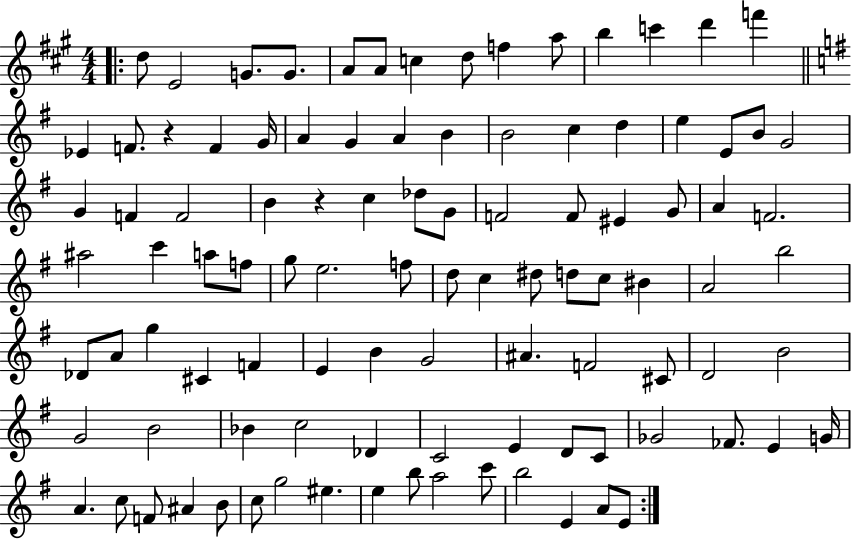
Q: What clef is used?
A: treble